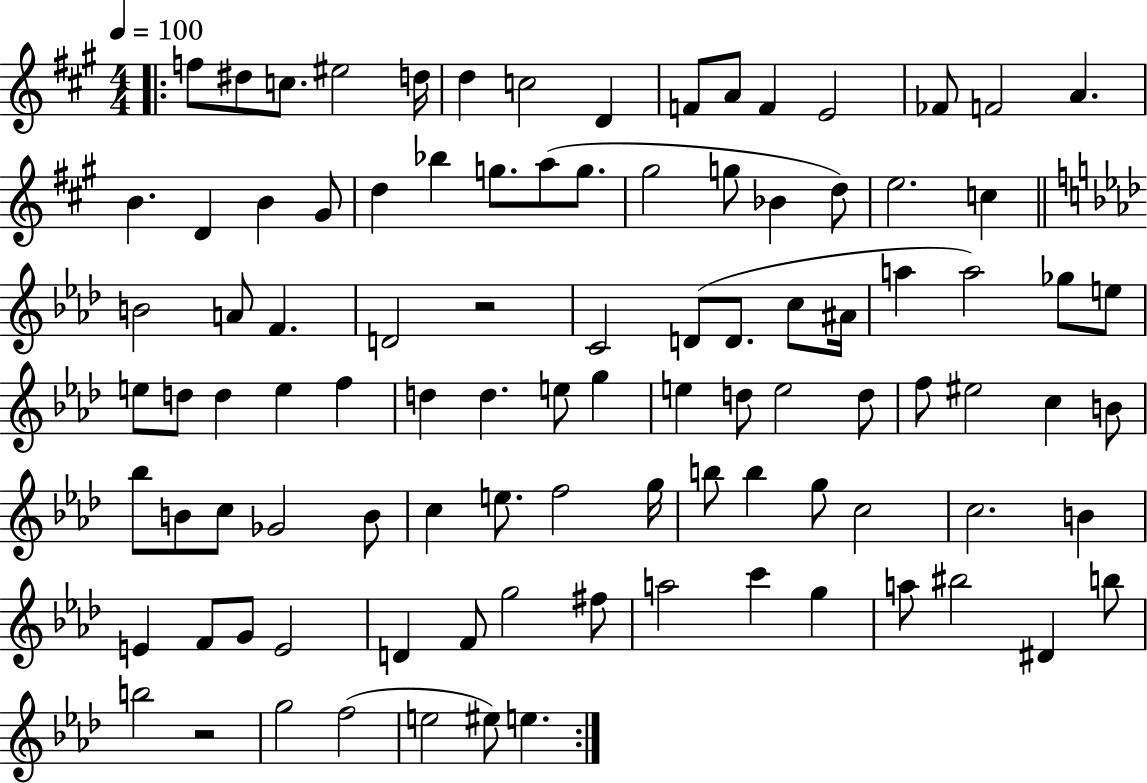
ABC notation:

X:1
T:
M:4/4
L:1/8
Q:1/4=100
K:A
|: =f ^d =c3/2 ^e4 =d/2 | d2 =c4 D2 | =F A =F2 E4 | _F =F4 A3 |
B3 D2 B2 G | d2 _b2 =g3/2 (a =g3/2 | g4 =g _B2 d) | e6 =c2 ||
K:Fm
=B4 =A F3 | =D4 z4 | C4 (=D =D3/2 c ^A/2 | =a2 =a4) _g =e |
=e =d =d2 =e2 f2 | =d2 =d3 =e g2 | =e2 =d =e4 =d | f ^e4 c2 =B |
b =B c _G4 =B | c2 =e3/2 f4 g/2 | =b =b2 g c4 | c6 =B2 |
=E2 F G =E4 | =D2 F g4 ^f | =a4 c'2 g2 | =a ^b4 ^D2 =b |
=b4 z4 | g4 (f4 | =e4 ^e) =e3 :|